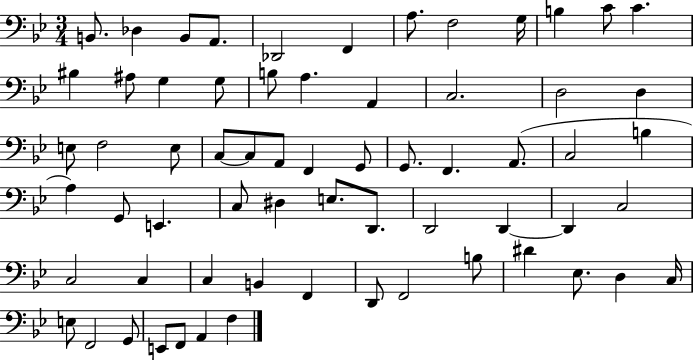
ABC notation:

X:1
T:
M:3/4
L:1/8
K:Bb clef=bass
=B,,3/2 _D,2 =B,, A,,3/2 | _D,,4 F,,2 | A,3/2 F,4 G,/2 | =B,2 C C3 |
^B,2 ^A, G,2 G, | =B, A,3 A,,2 | C,6 | D,4 D,2 |
=E, F,4 =E, | C,- C, A,, F,,2 G,, | G,,3/2 F,,3 (A,,3/2 | C,4 =B,2 |
A,2) G,, =E,,3 | C, ^D,2 =E,3/2 =D,,3/2 | D,,4 D,,2- | D,,2 C,4 |
C,4 C,2 | C,2 =B,,2 F,,2 | D,, F,,4 =B, | ^D2 E,3/2 =D,2 C,/2 |
=E, F,,4 G,, | =E,, F,, A,,2 F,2 |]